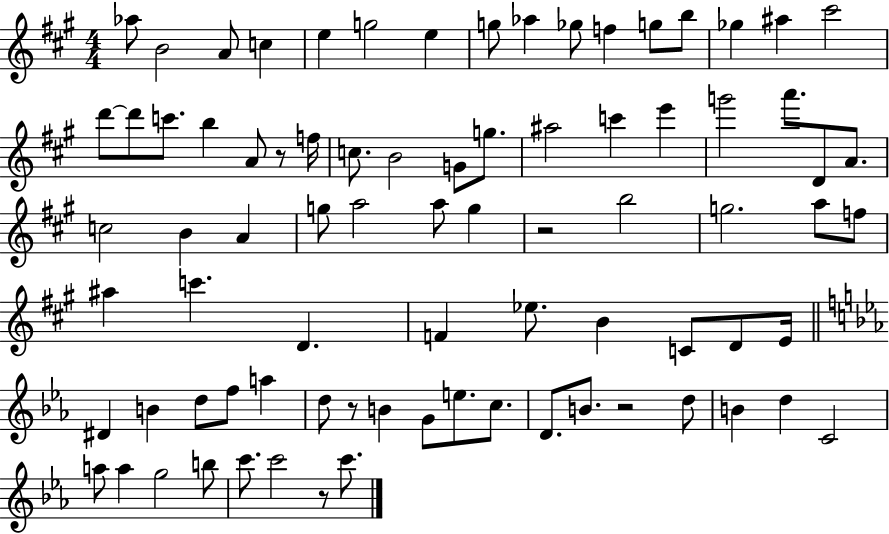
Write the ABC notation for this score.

X:1
T:
M:4/4
L:1/8
K:A
_a B4 =A =c2 | e2 =g4 e2 | =g _a2 _g =f2 =g b | _g2 ^a2 c'4 |
d'- d' =c'3/2 b2 A z =f/2 | =c3/2 B4 =G =g3/2 | ^a4 =c'2 e'2 | =g'4 a'3/2 D A3/2 |
=c4 B2 A2 | =g a4 a =g2 | z4 b4 | =g6 a =f |
^a2 =c'3 D3 | =F2 _e3/2 B2 =C D =E/2 ||
K:Cm
^D2 =B2 =d f =a2 | d z =B2 G =e3/2 c3/2 | D3/2 =B3/2 z4 d | =B2 d2 C4 |
=a =a2 g4 =b | c'3/2 c'4 z c'3/2 |]